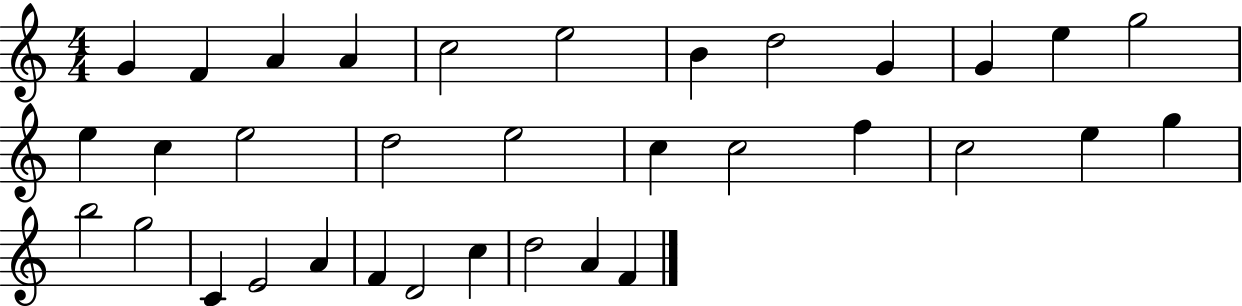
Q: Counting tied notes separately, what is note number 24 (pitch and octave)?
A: B5